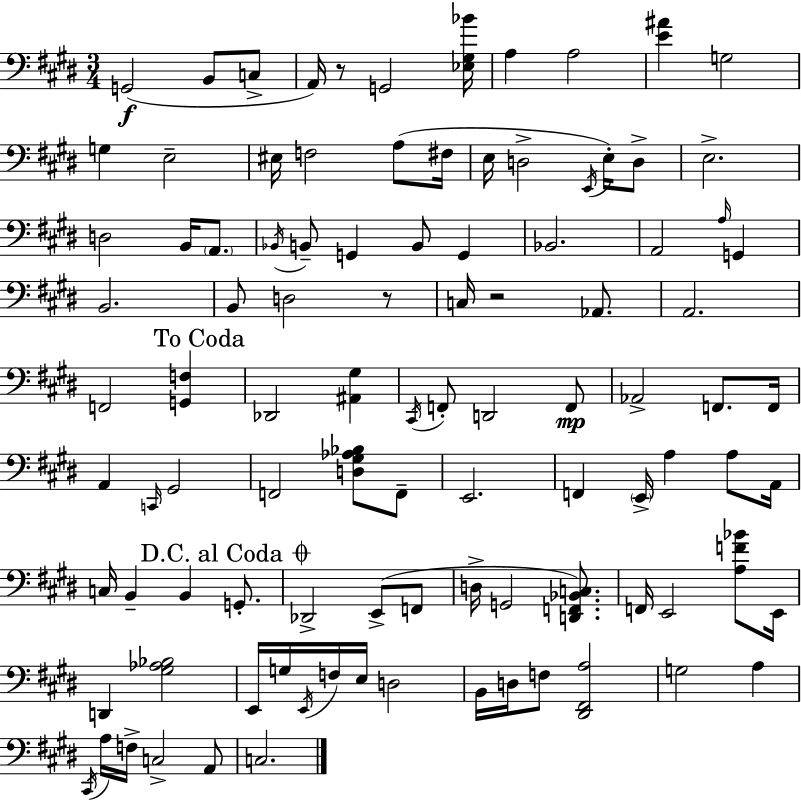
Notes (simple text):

G2/h B2/e C3/e A2/s R/e G2/h [Eb3,G#3,Bb4]/s A3/q A3/h [E4,A#4]/q G3/h G3/q E3/h E#3/s F3/h A3/e F#3/s E3/s D3/h {E2/s} E3/s D3/e E3/h. D3/h B2/s A2/e. {Bb2/s} B2/e G2/q B2/e G2/q Bb2/h. A2/h {A3/s} G2/q B2/h. B2/e D3/h R/e C3/s R/h Ab2/e. A2/h. F2/h [G2,F3]/q Db2/h [A#2,G#3]/q {C#2/s} F2/e D2/h F2/e Ab2/h F2/e. F2/s A2/q {C2/s} G#2/h F2/h [D3,G#3,Ab3,Bb3]/e F2/e E2/h. F2/q E2/s A3/q A3/e A2/s C3/s B2/q B2/q G2/e. Db2/h E2/e F2/e D3/s G2/h [D2,F2,Bb2,C3]/e. F2/s E2/h [A3,F4,Bb4]/e E2/s D2/q [G#3,Ab3,Bb3]/h E2/s G3/s {E2/s} F3/s E3/s D3/h B2/s D3/s F3/e [D#2,F#2,A3]/h G3/h A3/q {C#2/s} A3/s F3/s C3/h A2/e C3/h.